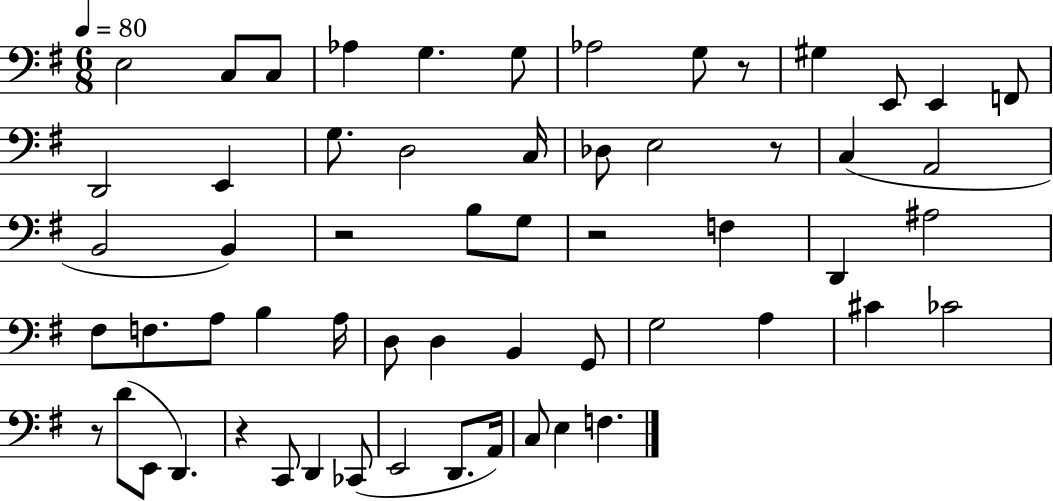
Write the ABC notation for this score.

X:1
T:
M:6/8
L:1/8
Q:1/4=80
K:G clef=bass
E,4 C, C, | _A,2 G,3 G, | _A,4 G, z | ^G,2 E,, E,,2 =F,, |
D,,4 E,,2 | G,3/2 D,4 C,/2 | _D, E,4 z | (C,2 A,,4 |
B,,4 B,,2) | z4 B, G, | z4 =F,2 | D,,2 ^A,4 |
F, =F,3/2 A, B,2 A,/2 | D, D,2 B,,2 G,, | G,4 A,2 | ^C2 _C4 |
z (D E,, D,,3) | z2 C,, D,,2 (_C,, | E,,4 D,,3/2 A,,/2) | C, E,2 =F,3 |]